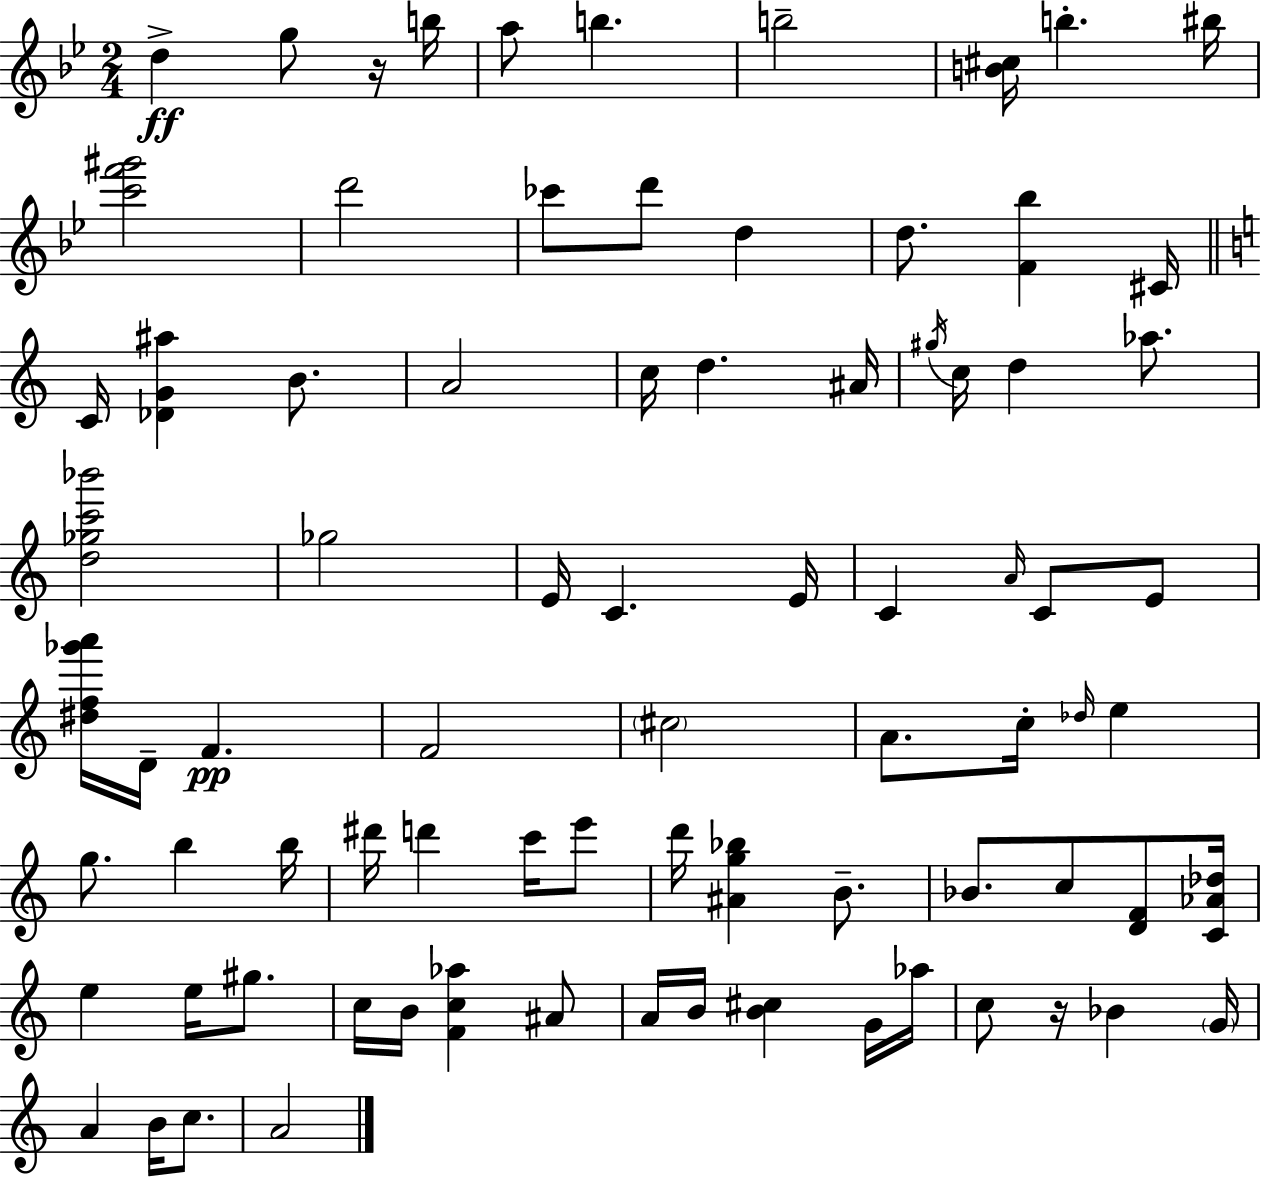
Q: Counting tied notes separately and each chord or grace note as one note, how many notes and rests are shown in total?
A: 81